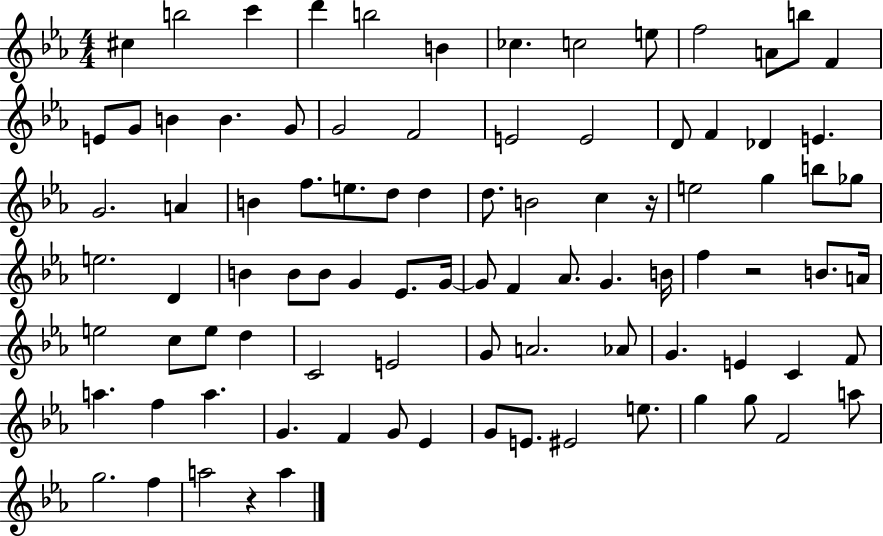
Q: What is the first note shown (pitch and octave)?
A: C#5